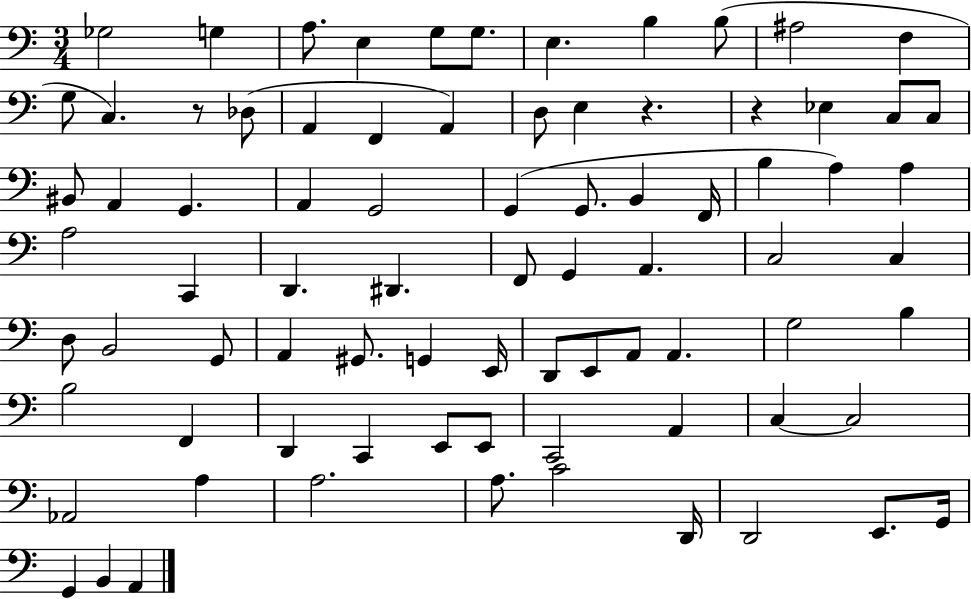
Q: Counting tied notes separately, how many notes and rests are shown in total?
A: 81